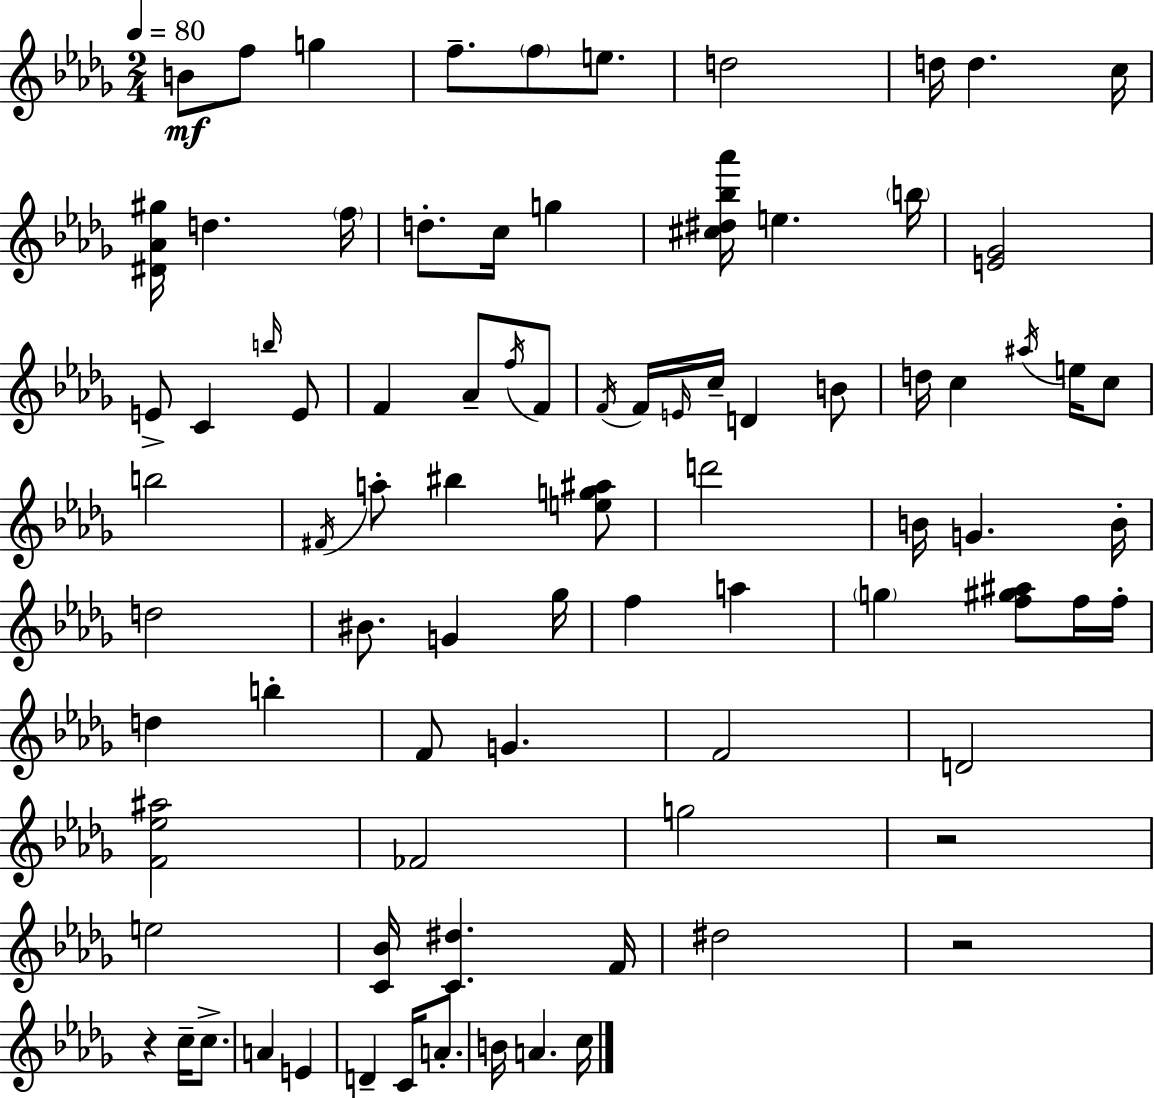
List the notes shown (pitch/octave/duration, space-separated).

B4/e F5/e G5/q F5/e. F5/e E5/e. D5/h D5/s D5/q. C5/s [D#4,Ab4,G#5]/s D5/q. F5/s D5/e. C5/s G5/q [C#5,D#5,Bb5,Ab6]/s E5/q. B5/s [E4,Gb4]/h E4/e C4/q {B5/s} E4/e F4/q Ab4/e {F5/s} F4/e {F4/s} F4/s {E4/s} C5/s D4/q B4/e D5/s C5/q {A#5/s} E5/s C5/e B5/h {F#4/s} A5/e B#5/q [E5,G5,A#5]/e D6/h B4/s G4/q. B4/s D5/h B#4/e. G4/q Gb5/s F5/q A5/q G5/q [F5,G#5,A#5]/e F5/s F5/s D5/q B5/q F4/e G4/q. F4/h D4/h [F4,Eb5,A#5]/h Fb4/h G5/h R/h E5/h [C4,Bb4]/s [C4,D#5]/q. F4/s D#5/h R/h R/q C5/s C5/e. A4/q E4/q D4/q C4/s A4/e. B4/s A4/q. C5/s